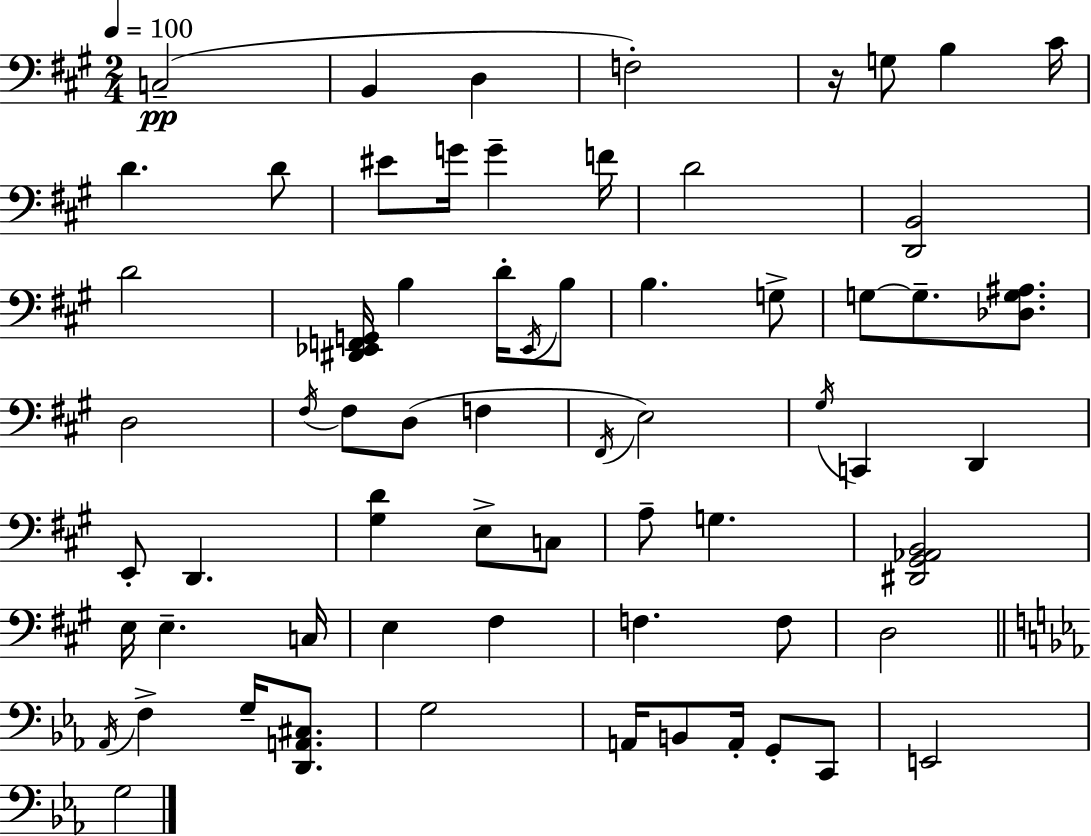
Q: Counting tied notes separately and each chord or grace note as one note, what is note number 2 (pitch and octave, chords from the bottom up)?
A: B2